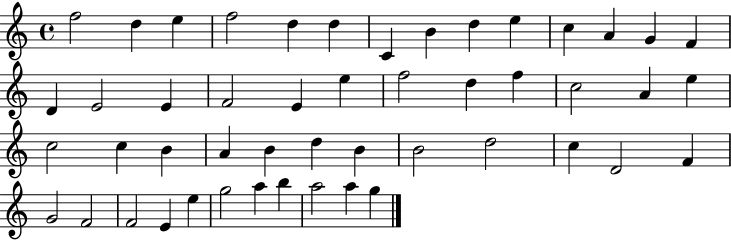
{
  \clef treble
  \time 4/4
  \defaultTimeSignature
  \key c \major
  f''2 d''4 e''4 | f''2 d''4 d''4 | c'4 b'4 d''4 e''4 | c''4 a'4 g'4 f'4 | \break d'4 e'2 e'4 | f'2 e'4 e''4 | f''2 d''4 f''4 | c''2 a'4 e''4 | \break c''2 c''4 b'4 | a'4 b'4 d''4 b'4 | b'2 d''2 | c''4 d'2 f'4 | \break g'2 f'2 | f'2 e'4 e''4 | g''2 a''4 b''4 | a''2 a''4 g''4 | \break \bar "|."
}